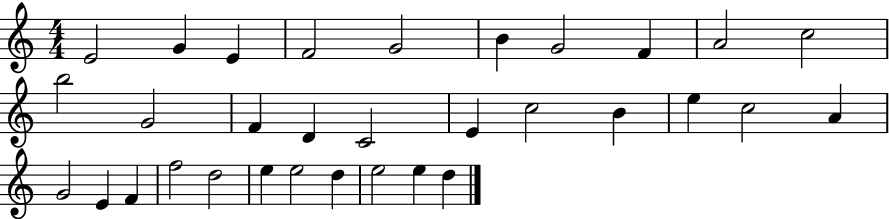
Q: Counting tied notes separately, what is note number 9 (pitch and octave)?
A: A4